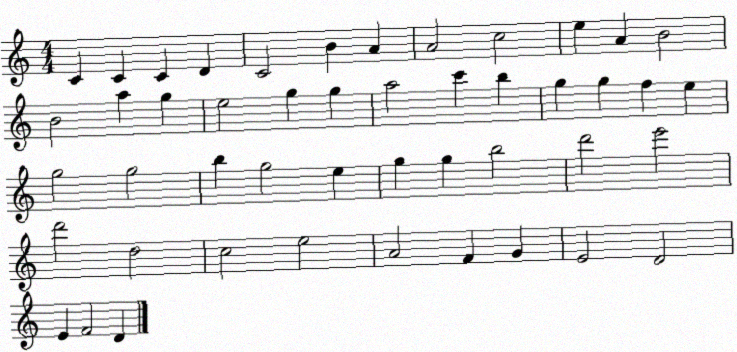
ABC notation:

X:1
T:
M:4/4
L:1/8
K:C
C2 C2 C2 D2 | C4 B2 A2 | A4 c4 | e2 A2 B4 |
B4 a2 g2 | e4 g2 g2 | a4 c'2 b2 | g2 g2 f2 e2 |
g4 g4 | b2 g4 e2 | g2 g2 b4 | d'4 e'4 |
d'4 d4 | c4 e4 | A4 F2 G2 | E4 D4 |
E2 F4 D2 |]